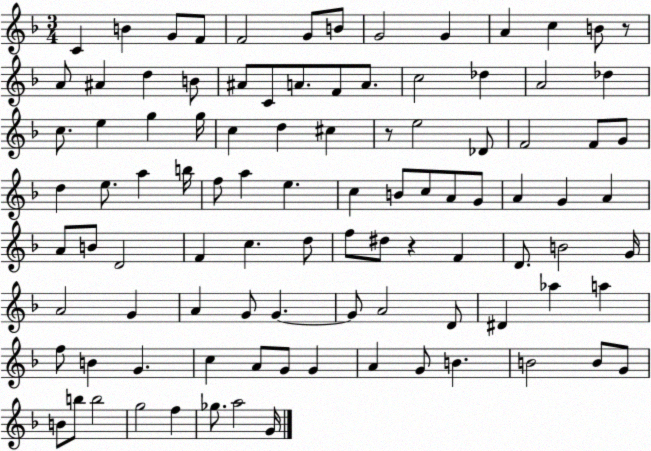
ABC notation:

X:1
T:
M:3/4
L:1/8
K:F
C2 =B2 G F | F4 G =B | G4 G2 | A2 c2 =B z |
A ^A2 d2 =B | ^A C =A3/2 F =A3/2 | c4 _d2 | A4 _d2 |
c3/2 e2 g2 g/2 | c2 d2 ^c2 | z e4 _D | F4 F G |
d2 e3/2 a2 =b/2 | f a2 e3 | c2 =B c A G | A2 G2 A2 |
A =B D4 | F2 c3 d | f ^d z2 F2 | D3/2 =B4 G/2 |
A4 G2 | A2 G G3- | G A4 D | ^D2 _a2 =a2 |
f =B2 G3 | c2 A G G2 | A2 G =B3 | =B4 =B G |
=B =b =b4 | g4 f2 | _g3/2 a4 =G/2 |]